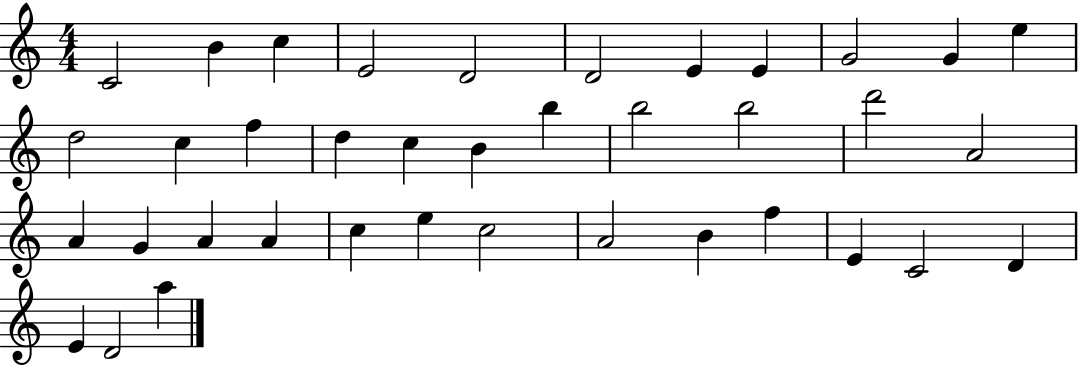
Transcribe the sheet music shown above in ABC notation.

X:1
T:
M:4/4
L:1/8
K:C
C4 B2 c2 | E4 D4 | D4 E2 E2 | G4 G2 e2 |
d4 c2 f2 | d2 c2 B2 b2 | b4 b4 | d'4 A4 |
A2 G2 A2 A2 | c2 e2 c4 | A4 B2 f2 | E2 C4 D2 |
E2 D4 a2 |]